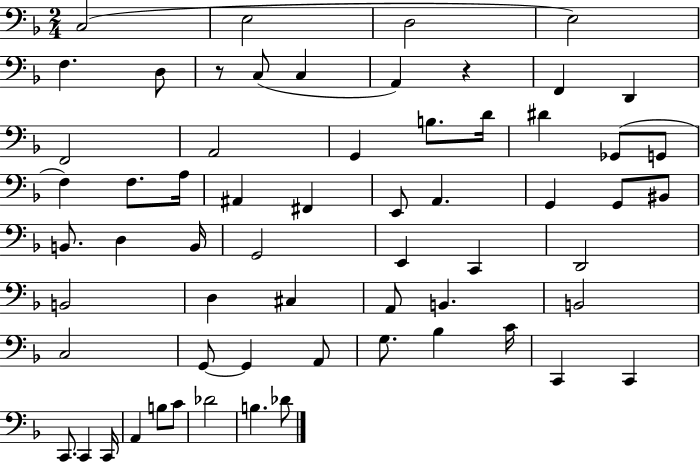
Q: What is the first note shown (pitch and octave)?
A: C3